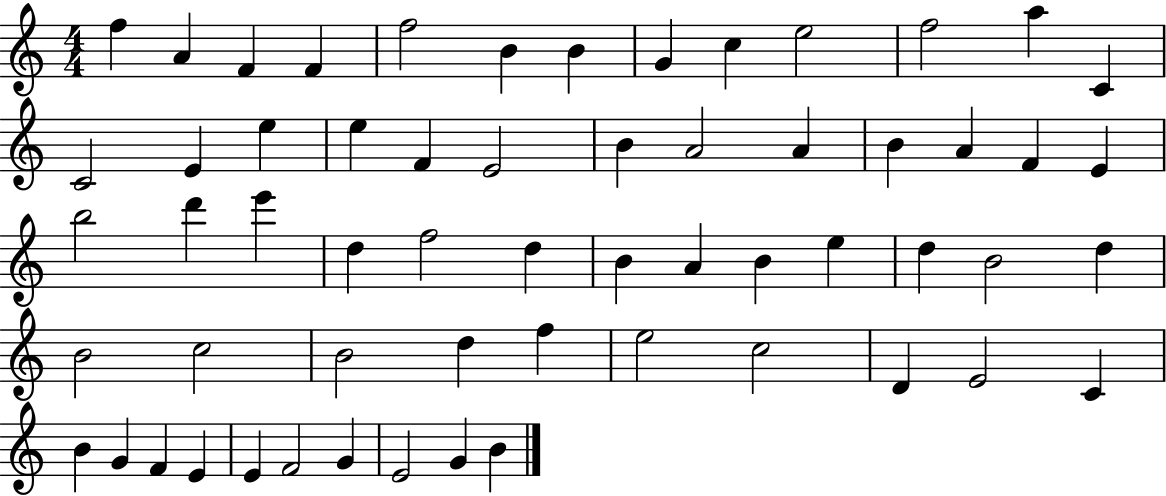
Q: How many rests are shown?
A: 0